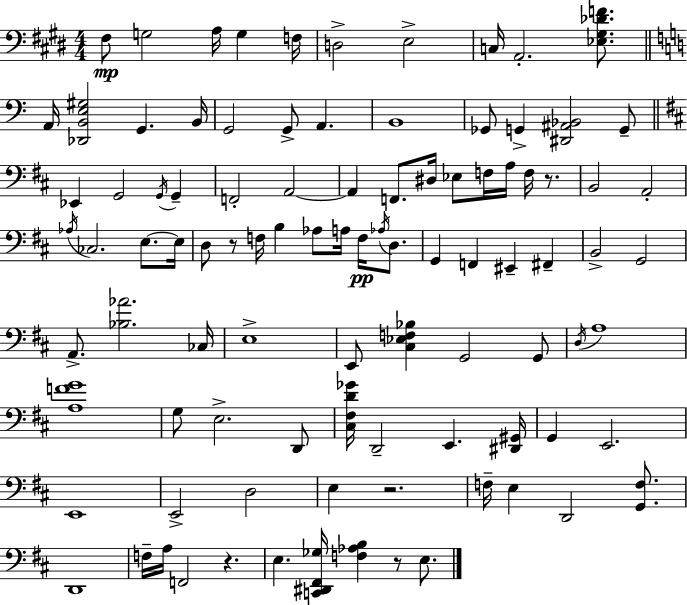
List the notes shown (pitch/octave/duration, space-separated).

F#3/e G3/h A3/s G3/q F3/s D3/h E3/h C3/s A2/h. [Eb3,G#3,Db4,F4]/e. A2/s [Db2,B2,E3,G#3]/h G2/q. B2/s G2/h G2/e A2/q. B2/w Gb2/e G2/q [D#2,A#2,Bb2]/h G2/e Eb2/q G2/h {G2/s} G2/q F2/h A2/h A2/q F2/e. D#3/s Eb3/e F3/s A3/s F3/s R/e. B2/h A2/h {Ab3/s} Cb3/h. E3/e. E3/s D3/e R/e F3/s B3/q Ab3/e A3/s F3/s {Ab3/s} D3/e. G2/q F2/q E#2/q F#2/q B2/h G2/h A2/e. [Bb3,Ab4]/h. Cb3/s E3/w E2/e [C#3,Eb3,F3,Bb3]/q G2/h G2/e {D3/s} A3/w [A3,F4,G4]/w G3/e E3/h. D2/e [C#3,F#3,D4,Gb4]/s D2/h E2/q. [D#2,G#2]/s G2/q E2/h. E2/w E2/h D3/h E3/q R/h. F3/s E3/q D2/h [G2,F3]/e. D2/w F3/s A3/s F2/h R/q. E3/q. [C2,D#2,F#2,Gb3]/s [F3,Ab3,B3]/q R/e E3/e.